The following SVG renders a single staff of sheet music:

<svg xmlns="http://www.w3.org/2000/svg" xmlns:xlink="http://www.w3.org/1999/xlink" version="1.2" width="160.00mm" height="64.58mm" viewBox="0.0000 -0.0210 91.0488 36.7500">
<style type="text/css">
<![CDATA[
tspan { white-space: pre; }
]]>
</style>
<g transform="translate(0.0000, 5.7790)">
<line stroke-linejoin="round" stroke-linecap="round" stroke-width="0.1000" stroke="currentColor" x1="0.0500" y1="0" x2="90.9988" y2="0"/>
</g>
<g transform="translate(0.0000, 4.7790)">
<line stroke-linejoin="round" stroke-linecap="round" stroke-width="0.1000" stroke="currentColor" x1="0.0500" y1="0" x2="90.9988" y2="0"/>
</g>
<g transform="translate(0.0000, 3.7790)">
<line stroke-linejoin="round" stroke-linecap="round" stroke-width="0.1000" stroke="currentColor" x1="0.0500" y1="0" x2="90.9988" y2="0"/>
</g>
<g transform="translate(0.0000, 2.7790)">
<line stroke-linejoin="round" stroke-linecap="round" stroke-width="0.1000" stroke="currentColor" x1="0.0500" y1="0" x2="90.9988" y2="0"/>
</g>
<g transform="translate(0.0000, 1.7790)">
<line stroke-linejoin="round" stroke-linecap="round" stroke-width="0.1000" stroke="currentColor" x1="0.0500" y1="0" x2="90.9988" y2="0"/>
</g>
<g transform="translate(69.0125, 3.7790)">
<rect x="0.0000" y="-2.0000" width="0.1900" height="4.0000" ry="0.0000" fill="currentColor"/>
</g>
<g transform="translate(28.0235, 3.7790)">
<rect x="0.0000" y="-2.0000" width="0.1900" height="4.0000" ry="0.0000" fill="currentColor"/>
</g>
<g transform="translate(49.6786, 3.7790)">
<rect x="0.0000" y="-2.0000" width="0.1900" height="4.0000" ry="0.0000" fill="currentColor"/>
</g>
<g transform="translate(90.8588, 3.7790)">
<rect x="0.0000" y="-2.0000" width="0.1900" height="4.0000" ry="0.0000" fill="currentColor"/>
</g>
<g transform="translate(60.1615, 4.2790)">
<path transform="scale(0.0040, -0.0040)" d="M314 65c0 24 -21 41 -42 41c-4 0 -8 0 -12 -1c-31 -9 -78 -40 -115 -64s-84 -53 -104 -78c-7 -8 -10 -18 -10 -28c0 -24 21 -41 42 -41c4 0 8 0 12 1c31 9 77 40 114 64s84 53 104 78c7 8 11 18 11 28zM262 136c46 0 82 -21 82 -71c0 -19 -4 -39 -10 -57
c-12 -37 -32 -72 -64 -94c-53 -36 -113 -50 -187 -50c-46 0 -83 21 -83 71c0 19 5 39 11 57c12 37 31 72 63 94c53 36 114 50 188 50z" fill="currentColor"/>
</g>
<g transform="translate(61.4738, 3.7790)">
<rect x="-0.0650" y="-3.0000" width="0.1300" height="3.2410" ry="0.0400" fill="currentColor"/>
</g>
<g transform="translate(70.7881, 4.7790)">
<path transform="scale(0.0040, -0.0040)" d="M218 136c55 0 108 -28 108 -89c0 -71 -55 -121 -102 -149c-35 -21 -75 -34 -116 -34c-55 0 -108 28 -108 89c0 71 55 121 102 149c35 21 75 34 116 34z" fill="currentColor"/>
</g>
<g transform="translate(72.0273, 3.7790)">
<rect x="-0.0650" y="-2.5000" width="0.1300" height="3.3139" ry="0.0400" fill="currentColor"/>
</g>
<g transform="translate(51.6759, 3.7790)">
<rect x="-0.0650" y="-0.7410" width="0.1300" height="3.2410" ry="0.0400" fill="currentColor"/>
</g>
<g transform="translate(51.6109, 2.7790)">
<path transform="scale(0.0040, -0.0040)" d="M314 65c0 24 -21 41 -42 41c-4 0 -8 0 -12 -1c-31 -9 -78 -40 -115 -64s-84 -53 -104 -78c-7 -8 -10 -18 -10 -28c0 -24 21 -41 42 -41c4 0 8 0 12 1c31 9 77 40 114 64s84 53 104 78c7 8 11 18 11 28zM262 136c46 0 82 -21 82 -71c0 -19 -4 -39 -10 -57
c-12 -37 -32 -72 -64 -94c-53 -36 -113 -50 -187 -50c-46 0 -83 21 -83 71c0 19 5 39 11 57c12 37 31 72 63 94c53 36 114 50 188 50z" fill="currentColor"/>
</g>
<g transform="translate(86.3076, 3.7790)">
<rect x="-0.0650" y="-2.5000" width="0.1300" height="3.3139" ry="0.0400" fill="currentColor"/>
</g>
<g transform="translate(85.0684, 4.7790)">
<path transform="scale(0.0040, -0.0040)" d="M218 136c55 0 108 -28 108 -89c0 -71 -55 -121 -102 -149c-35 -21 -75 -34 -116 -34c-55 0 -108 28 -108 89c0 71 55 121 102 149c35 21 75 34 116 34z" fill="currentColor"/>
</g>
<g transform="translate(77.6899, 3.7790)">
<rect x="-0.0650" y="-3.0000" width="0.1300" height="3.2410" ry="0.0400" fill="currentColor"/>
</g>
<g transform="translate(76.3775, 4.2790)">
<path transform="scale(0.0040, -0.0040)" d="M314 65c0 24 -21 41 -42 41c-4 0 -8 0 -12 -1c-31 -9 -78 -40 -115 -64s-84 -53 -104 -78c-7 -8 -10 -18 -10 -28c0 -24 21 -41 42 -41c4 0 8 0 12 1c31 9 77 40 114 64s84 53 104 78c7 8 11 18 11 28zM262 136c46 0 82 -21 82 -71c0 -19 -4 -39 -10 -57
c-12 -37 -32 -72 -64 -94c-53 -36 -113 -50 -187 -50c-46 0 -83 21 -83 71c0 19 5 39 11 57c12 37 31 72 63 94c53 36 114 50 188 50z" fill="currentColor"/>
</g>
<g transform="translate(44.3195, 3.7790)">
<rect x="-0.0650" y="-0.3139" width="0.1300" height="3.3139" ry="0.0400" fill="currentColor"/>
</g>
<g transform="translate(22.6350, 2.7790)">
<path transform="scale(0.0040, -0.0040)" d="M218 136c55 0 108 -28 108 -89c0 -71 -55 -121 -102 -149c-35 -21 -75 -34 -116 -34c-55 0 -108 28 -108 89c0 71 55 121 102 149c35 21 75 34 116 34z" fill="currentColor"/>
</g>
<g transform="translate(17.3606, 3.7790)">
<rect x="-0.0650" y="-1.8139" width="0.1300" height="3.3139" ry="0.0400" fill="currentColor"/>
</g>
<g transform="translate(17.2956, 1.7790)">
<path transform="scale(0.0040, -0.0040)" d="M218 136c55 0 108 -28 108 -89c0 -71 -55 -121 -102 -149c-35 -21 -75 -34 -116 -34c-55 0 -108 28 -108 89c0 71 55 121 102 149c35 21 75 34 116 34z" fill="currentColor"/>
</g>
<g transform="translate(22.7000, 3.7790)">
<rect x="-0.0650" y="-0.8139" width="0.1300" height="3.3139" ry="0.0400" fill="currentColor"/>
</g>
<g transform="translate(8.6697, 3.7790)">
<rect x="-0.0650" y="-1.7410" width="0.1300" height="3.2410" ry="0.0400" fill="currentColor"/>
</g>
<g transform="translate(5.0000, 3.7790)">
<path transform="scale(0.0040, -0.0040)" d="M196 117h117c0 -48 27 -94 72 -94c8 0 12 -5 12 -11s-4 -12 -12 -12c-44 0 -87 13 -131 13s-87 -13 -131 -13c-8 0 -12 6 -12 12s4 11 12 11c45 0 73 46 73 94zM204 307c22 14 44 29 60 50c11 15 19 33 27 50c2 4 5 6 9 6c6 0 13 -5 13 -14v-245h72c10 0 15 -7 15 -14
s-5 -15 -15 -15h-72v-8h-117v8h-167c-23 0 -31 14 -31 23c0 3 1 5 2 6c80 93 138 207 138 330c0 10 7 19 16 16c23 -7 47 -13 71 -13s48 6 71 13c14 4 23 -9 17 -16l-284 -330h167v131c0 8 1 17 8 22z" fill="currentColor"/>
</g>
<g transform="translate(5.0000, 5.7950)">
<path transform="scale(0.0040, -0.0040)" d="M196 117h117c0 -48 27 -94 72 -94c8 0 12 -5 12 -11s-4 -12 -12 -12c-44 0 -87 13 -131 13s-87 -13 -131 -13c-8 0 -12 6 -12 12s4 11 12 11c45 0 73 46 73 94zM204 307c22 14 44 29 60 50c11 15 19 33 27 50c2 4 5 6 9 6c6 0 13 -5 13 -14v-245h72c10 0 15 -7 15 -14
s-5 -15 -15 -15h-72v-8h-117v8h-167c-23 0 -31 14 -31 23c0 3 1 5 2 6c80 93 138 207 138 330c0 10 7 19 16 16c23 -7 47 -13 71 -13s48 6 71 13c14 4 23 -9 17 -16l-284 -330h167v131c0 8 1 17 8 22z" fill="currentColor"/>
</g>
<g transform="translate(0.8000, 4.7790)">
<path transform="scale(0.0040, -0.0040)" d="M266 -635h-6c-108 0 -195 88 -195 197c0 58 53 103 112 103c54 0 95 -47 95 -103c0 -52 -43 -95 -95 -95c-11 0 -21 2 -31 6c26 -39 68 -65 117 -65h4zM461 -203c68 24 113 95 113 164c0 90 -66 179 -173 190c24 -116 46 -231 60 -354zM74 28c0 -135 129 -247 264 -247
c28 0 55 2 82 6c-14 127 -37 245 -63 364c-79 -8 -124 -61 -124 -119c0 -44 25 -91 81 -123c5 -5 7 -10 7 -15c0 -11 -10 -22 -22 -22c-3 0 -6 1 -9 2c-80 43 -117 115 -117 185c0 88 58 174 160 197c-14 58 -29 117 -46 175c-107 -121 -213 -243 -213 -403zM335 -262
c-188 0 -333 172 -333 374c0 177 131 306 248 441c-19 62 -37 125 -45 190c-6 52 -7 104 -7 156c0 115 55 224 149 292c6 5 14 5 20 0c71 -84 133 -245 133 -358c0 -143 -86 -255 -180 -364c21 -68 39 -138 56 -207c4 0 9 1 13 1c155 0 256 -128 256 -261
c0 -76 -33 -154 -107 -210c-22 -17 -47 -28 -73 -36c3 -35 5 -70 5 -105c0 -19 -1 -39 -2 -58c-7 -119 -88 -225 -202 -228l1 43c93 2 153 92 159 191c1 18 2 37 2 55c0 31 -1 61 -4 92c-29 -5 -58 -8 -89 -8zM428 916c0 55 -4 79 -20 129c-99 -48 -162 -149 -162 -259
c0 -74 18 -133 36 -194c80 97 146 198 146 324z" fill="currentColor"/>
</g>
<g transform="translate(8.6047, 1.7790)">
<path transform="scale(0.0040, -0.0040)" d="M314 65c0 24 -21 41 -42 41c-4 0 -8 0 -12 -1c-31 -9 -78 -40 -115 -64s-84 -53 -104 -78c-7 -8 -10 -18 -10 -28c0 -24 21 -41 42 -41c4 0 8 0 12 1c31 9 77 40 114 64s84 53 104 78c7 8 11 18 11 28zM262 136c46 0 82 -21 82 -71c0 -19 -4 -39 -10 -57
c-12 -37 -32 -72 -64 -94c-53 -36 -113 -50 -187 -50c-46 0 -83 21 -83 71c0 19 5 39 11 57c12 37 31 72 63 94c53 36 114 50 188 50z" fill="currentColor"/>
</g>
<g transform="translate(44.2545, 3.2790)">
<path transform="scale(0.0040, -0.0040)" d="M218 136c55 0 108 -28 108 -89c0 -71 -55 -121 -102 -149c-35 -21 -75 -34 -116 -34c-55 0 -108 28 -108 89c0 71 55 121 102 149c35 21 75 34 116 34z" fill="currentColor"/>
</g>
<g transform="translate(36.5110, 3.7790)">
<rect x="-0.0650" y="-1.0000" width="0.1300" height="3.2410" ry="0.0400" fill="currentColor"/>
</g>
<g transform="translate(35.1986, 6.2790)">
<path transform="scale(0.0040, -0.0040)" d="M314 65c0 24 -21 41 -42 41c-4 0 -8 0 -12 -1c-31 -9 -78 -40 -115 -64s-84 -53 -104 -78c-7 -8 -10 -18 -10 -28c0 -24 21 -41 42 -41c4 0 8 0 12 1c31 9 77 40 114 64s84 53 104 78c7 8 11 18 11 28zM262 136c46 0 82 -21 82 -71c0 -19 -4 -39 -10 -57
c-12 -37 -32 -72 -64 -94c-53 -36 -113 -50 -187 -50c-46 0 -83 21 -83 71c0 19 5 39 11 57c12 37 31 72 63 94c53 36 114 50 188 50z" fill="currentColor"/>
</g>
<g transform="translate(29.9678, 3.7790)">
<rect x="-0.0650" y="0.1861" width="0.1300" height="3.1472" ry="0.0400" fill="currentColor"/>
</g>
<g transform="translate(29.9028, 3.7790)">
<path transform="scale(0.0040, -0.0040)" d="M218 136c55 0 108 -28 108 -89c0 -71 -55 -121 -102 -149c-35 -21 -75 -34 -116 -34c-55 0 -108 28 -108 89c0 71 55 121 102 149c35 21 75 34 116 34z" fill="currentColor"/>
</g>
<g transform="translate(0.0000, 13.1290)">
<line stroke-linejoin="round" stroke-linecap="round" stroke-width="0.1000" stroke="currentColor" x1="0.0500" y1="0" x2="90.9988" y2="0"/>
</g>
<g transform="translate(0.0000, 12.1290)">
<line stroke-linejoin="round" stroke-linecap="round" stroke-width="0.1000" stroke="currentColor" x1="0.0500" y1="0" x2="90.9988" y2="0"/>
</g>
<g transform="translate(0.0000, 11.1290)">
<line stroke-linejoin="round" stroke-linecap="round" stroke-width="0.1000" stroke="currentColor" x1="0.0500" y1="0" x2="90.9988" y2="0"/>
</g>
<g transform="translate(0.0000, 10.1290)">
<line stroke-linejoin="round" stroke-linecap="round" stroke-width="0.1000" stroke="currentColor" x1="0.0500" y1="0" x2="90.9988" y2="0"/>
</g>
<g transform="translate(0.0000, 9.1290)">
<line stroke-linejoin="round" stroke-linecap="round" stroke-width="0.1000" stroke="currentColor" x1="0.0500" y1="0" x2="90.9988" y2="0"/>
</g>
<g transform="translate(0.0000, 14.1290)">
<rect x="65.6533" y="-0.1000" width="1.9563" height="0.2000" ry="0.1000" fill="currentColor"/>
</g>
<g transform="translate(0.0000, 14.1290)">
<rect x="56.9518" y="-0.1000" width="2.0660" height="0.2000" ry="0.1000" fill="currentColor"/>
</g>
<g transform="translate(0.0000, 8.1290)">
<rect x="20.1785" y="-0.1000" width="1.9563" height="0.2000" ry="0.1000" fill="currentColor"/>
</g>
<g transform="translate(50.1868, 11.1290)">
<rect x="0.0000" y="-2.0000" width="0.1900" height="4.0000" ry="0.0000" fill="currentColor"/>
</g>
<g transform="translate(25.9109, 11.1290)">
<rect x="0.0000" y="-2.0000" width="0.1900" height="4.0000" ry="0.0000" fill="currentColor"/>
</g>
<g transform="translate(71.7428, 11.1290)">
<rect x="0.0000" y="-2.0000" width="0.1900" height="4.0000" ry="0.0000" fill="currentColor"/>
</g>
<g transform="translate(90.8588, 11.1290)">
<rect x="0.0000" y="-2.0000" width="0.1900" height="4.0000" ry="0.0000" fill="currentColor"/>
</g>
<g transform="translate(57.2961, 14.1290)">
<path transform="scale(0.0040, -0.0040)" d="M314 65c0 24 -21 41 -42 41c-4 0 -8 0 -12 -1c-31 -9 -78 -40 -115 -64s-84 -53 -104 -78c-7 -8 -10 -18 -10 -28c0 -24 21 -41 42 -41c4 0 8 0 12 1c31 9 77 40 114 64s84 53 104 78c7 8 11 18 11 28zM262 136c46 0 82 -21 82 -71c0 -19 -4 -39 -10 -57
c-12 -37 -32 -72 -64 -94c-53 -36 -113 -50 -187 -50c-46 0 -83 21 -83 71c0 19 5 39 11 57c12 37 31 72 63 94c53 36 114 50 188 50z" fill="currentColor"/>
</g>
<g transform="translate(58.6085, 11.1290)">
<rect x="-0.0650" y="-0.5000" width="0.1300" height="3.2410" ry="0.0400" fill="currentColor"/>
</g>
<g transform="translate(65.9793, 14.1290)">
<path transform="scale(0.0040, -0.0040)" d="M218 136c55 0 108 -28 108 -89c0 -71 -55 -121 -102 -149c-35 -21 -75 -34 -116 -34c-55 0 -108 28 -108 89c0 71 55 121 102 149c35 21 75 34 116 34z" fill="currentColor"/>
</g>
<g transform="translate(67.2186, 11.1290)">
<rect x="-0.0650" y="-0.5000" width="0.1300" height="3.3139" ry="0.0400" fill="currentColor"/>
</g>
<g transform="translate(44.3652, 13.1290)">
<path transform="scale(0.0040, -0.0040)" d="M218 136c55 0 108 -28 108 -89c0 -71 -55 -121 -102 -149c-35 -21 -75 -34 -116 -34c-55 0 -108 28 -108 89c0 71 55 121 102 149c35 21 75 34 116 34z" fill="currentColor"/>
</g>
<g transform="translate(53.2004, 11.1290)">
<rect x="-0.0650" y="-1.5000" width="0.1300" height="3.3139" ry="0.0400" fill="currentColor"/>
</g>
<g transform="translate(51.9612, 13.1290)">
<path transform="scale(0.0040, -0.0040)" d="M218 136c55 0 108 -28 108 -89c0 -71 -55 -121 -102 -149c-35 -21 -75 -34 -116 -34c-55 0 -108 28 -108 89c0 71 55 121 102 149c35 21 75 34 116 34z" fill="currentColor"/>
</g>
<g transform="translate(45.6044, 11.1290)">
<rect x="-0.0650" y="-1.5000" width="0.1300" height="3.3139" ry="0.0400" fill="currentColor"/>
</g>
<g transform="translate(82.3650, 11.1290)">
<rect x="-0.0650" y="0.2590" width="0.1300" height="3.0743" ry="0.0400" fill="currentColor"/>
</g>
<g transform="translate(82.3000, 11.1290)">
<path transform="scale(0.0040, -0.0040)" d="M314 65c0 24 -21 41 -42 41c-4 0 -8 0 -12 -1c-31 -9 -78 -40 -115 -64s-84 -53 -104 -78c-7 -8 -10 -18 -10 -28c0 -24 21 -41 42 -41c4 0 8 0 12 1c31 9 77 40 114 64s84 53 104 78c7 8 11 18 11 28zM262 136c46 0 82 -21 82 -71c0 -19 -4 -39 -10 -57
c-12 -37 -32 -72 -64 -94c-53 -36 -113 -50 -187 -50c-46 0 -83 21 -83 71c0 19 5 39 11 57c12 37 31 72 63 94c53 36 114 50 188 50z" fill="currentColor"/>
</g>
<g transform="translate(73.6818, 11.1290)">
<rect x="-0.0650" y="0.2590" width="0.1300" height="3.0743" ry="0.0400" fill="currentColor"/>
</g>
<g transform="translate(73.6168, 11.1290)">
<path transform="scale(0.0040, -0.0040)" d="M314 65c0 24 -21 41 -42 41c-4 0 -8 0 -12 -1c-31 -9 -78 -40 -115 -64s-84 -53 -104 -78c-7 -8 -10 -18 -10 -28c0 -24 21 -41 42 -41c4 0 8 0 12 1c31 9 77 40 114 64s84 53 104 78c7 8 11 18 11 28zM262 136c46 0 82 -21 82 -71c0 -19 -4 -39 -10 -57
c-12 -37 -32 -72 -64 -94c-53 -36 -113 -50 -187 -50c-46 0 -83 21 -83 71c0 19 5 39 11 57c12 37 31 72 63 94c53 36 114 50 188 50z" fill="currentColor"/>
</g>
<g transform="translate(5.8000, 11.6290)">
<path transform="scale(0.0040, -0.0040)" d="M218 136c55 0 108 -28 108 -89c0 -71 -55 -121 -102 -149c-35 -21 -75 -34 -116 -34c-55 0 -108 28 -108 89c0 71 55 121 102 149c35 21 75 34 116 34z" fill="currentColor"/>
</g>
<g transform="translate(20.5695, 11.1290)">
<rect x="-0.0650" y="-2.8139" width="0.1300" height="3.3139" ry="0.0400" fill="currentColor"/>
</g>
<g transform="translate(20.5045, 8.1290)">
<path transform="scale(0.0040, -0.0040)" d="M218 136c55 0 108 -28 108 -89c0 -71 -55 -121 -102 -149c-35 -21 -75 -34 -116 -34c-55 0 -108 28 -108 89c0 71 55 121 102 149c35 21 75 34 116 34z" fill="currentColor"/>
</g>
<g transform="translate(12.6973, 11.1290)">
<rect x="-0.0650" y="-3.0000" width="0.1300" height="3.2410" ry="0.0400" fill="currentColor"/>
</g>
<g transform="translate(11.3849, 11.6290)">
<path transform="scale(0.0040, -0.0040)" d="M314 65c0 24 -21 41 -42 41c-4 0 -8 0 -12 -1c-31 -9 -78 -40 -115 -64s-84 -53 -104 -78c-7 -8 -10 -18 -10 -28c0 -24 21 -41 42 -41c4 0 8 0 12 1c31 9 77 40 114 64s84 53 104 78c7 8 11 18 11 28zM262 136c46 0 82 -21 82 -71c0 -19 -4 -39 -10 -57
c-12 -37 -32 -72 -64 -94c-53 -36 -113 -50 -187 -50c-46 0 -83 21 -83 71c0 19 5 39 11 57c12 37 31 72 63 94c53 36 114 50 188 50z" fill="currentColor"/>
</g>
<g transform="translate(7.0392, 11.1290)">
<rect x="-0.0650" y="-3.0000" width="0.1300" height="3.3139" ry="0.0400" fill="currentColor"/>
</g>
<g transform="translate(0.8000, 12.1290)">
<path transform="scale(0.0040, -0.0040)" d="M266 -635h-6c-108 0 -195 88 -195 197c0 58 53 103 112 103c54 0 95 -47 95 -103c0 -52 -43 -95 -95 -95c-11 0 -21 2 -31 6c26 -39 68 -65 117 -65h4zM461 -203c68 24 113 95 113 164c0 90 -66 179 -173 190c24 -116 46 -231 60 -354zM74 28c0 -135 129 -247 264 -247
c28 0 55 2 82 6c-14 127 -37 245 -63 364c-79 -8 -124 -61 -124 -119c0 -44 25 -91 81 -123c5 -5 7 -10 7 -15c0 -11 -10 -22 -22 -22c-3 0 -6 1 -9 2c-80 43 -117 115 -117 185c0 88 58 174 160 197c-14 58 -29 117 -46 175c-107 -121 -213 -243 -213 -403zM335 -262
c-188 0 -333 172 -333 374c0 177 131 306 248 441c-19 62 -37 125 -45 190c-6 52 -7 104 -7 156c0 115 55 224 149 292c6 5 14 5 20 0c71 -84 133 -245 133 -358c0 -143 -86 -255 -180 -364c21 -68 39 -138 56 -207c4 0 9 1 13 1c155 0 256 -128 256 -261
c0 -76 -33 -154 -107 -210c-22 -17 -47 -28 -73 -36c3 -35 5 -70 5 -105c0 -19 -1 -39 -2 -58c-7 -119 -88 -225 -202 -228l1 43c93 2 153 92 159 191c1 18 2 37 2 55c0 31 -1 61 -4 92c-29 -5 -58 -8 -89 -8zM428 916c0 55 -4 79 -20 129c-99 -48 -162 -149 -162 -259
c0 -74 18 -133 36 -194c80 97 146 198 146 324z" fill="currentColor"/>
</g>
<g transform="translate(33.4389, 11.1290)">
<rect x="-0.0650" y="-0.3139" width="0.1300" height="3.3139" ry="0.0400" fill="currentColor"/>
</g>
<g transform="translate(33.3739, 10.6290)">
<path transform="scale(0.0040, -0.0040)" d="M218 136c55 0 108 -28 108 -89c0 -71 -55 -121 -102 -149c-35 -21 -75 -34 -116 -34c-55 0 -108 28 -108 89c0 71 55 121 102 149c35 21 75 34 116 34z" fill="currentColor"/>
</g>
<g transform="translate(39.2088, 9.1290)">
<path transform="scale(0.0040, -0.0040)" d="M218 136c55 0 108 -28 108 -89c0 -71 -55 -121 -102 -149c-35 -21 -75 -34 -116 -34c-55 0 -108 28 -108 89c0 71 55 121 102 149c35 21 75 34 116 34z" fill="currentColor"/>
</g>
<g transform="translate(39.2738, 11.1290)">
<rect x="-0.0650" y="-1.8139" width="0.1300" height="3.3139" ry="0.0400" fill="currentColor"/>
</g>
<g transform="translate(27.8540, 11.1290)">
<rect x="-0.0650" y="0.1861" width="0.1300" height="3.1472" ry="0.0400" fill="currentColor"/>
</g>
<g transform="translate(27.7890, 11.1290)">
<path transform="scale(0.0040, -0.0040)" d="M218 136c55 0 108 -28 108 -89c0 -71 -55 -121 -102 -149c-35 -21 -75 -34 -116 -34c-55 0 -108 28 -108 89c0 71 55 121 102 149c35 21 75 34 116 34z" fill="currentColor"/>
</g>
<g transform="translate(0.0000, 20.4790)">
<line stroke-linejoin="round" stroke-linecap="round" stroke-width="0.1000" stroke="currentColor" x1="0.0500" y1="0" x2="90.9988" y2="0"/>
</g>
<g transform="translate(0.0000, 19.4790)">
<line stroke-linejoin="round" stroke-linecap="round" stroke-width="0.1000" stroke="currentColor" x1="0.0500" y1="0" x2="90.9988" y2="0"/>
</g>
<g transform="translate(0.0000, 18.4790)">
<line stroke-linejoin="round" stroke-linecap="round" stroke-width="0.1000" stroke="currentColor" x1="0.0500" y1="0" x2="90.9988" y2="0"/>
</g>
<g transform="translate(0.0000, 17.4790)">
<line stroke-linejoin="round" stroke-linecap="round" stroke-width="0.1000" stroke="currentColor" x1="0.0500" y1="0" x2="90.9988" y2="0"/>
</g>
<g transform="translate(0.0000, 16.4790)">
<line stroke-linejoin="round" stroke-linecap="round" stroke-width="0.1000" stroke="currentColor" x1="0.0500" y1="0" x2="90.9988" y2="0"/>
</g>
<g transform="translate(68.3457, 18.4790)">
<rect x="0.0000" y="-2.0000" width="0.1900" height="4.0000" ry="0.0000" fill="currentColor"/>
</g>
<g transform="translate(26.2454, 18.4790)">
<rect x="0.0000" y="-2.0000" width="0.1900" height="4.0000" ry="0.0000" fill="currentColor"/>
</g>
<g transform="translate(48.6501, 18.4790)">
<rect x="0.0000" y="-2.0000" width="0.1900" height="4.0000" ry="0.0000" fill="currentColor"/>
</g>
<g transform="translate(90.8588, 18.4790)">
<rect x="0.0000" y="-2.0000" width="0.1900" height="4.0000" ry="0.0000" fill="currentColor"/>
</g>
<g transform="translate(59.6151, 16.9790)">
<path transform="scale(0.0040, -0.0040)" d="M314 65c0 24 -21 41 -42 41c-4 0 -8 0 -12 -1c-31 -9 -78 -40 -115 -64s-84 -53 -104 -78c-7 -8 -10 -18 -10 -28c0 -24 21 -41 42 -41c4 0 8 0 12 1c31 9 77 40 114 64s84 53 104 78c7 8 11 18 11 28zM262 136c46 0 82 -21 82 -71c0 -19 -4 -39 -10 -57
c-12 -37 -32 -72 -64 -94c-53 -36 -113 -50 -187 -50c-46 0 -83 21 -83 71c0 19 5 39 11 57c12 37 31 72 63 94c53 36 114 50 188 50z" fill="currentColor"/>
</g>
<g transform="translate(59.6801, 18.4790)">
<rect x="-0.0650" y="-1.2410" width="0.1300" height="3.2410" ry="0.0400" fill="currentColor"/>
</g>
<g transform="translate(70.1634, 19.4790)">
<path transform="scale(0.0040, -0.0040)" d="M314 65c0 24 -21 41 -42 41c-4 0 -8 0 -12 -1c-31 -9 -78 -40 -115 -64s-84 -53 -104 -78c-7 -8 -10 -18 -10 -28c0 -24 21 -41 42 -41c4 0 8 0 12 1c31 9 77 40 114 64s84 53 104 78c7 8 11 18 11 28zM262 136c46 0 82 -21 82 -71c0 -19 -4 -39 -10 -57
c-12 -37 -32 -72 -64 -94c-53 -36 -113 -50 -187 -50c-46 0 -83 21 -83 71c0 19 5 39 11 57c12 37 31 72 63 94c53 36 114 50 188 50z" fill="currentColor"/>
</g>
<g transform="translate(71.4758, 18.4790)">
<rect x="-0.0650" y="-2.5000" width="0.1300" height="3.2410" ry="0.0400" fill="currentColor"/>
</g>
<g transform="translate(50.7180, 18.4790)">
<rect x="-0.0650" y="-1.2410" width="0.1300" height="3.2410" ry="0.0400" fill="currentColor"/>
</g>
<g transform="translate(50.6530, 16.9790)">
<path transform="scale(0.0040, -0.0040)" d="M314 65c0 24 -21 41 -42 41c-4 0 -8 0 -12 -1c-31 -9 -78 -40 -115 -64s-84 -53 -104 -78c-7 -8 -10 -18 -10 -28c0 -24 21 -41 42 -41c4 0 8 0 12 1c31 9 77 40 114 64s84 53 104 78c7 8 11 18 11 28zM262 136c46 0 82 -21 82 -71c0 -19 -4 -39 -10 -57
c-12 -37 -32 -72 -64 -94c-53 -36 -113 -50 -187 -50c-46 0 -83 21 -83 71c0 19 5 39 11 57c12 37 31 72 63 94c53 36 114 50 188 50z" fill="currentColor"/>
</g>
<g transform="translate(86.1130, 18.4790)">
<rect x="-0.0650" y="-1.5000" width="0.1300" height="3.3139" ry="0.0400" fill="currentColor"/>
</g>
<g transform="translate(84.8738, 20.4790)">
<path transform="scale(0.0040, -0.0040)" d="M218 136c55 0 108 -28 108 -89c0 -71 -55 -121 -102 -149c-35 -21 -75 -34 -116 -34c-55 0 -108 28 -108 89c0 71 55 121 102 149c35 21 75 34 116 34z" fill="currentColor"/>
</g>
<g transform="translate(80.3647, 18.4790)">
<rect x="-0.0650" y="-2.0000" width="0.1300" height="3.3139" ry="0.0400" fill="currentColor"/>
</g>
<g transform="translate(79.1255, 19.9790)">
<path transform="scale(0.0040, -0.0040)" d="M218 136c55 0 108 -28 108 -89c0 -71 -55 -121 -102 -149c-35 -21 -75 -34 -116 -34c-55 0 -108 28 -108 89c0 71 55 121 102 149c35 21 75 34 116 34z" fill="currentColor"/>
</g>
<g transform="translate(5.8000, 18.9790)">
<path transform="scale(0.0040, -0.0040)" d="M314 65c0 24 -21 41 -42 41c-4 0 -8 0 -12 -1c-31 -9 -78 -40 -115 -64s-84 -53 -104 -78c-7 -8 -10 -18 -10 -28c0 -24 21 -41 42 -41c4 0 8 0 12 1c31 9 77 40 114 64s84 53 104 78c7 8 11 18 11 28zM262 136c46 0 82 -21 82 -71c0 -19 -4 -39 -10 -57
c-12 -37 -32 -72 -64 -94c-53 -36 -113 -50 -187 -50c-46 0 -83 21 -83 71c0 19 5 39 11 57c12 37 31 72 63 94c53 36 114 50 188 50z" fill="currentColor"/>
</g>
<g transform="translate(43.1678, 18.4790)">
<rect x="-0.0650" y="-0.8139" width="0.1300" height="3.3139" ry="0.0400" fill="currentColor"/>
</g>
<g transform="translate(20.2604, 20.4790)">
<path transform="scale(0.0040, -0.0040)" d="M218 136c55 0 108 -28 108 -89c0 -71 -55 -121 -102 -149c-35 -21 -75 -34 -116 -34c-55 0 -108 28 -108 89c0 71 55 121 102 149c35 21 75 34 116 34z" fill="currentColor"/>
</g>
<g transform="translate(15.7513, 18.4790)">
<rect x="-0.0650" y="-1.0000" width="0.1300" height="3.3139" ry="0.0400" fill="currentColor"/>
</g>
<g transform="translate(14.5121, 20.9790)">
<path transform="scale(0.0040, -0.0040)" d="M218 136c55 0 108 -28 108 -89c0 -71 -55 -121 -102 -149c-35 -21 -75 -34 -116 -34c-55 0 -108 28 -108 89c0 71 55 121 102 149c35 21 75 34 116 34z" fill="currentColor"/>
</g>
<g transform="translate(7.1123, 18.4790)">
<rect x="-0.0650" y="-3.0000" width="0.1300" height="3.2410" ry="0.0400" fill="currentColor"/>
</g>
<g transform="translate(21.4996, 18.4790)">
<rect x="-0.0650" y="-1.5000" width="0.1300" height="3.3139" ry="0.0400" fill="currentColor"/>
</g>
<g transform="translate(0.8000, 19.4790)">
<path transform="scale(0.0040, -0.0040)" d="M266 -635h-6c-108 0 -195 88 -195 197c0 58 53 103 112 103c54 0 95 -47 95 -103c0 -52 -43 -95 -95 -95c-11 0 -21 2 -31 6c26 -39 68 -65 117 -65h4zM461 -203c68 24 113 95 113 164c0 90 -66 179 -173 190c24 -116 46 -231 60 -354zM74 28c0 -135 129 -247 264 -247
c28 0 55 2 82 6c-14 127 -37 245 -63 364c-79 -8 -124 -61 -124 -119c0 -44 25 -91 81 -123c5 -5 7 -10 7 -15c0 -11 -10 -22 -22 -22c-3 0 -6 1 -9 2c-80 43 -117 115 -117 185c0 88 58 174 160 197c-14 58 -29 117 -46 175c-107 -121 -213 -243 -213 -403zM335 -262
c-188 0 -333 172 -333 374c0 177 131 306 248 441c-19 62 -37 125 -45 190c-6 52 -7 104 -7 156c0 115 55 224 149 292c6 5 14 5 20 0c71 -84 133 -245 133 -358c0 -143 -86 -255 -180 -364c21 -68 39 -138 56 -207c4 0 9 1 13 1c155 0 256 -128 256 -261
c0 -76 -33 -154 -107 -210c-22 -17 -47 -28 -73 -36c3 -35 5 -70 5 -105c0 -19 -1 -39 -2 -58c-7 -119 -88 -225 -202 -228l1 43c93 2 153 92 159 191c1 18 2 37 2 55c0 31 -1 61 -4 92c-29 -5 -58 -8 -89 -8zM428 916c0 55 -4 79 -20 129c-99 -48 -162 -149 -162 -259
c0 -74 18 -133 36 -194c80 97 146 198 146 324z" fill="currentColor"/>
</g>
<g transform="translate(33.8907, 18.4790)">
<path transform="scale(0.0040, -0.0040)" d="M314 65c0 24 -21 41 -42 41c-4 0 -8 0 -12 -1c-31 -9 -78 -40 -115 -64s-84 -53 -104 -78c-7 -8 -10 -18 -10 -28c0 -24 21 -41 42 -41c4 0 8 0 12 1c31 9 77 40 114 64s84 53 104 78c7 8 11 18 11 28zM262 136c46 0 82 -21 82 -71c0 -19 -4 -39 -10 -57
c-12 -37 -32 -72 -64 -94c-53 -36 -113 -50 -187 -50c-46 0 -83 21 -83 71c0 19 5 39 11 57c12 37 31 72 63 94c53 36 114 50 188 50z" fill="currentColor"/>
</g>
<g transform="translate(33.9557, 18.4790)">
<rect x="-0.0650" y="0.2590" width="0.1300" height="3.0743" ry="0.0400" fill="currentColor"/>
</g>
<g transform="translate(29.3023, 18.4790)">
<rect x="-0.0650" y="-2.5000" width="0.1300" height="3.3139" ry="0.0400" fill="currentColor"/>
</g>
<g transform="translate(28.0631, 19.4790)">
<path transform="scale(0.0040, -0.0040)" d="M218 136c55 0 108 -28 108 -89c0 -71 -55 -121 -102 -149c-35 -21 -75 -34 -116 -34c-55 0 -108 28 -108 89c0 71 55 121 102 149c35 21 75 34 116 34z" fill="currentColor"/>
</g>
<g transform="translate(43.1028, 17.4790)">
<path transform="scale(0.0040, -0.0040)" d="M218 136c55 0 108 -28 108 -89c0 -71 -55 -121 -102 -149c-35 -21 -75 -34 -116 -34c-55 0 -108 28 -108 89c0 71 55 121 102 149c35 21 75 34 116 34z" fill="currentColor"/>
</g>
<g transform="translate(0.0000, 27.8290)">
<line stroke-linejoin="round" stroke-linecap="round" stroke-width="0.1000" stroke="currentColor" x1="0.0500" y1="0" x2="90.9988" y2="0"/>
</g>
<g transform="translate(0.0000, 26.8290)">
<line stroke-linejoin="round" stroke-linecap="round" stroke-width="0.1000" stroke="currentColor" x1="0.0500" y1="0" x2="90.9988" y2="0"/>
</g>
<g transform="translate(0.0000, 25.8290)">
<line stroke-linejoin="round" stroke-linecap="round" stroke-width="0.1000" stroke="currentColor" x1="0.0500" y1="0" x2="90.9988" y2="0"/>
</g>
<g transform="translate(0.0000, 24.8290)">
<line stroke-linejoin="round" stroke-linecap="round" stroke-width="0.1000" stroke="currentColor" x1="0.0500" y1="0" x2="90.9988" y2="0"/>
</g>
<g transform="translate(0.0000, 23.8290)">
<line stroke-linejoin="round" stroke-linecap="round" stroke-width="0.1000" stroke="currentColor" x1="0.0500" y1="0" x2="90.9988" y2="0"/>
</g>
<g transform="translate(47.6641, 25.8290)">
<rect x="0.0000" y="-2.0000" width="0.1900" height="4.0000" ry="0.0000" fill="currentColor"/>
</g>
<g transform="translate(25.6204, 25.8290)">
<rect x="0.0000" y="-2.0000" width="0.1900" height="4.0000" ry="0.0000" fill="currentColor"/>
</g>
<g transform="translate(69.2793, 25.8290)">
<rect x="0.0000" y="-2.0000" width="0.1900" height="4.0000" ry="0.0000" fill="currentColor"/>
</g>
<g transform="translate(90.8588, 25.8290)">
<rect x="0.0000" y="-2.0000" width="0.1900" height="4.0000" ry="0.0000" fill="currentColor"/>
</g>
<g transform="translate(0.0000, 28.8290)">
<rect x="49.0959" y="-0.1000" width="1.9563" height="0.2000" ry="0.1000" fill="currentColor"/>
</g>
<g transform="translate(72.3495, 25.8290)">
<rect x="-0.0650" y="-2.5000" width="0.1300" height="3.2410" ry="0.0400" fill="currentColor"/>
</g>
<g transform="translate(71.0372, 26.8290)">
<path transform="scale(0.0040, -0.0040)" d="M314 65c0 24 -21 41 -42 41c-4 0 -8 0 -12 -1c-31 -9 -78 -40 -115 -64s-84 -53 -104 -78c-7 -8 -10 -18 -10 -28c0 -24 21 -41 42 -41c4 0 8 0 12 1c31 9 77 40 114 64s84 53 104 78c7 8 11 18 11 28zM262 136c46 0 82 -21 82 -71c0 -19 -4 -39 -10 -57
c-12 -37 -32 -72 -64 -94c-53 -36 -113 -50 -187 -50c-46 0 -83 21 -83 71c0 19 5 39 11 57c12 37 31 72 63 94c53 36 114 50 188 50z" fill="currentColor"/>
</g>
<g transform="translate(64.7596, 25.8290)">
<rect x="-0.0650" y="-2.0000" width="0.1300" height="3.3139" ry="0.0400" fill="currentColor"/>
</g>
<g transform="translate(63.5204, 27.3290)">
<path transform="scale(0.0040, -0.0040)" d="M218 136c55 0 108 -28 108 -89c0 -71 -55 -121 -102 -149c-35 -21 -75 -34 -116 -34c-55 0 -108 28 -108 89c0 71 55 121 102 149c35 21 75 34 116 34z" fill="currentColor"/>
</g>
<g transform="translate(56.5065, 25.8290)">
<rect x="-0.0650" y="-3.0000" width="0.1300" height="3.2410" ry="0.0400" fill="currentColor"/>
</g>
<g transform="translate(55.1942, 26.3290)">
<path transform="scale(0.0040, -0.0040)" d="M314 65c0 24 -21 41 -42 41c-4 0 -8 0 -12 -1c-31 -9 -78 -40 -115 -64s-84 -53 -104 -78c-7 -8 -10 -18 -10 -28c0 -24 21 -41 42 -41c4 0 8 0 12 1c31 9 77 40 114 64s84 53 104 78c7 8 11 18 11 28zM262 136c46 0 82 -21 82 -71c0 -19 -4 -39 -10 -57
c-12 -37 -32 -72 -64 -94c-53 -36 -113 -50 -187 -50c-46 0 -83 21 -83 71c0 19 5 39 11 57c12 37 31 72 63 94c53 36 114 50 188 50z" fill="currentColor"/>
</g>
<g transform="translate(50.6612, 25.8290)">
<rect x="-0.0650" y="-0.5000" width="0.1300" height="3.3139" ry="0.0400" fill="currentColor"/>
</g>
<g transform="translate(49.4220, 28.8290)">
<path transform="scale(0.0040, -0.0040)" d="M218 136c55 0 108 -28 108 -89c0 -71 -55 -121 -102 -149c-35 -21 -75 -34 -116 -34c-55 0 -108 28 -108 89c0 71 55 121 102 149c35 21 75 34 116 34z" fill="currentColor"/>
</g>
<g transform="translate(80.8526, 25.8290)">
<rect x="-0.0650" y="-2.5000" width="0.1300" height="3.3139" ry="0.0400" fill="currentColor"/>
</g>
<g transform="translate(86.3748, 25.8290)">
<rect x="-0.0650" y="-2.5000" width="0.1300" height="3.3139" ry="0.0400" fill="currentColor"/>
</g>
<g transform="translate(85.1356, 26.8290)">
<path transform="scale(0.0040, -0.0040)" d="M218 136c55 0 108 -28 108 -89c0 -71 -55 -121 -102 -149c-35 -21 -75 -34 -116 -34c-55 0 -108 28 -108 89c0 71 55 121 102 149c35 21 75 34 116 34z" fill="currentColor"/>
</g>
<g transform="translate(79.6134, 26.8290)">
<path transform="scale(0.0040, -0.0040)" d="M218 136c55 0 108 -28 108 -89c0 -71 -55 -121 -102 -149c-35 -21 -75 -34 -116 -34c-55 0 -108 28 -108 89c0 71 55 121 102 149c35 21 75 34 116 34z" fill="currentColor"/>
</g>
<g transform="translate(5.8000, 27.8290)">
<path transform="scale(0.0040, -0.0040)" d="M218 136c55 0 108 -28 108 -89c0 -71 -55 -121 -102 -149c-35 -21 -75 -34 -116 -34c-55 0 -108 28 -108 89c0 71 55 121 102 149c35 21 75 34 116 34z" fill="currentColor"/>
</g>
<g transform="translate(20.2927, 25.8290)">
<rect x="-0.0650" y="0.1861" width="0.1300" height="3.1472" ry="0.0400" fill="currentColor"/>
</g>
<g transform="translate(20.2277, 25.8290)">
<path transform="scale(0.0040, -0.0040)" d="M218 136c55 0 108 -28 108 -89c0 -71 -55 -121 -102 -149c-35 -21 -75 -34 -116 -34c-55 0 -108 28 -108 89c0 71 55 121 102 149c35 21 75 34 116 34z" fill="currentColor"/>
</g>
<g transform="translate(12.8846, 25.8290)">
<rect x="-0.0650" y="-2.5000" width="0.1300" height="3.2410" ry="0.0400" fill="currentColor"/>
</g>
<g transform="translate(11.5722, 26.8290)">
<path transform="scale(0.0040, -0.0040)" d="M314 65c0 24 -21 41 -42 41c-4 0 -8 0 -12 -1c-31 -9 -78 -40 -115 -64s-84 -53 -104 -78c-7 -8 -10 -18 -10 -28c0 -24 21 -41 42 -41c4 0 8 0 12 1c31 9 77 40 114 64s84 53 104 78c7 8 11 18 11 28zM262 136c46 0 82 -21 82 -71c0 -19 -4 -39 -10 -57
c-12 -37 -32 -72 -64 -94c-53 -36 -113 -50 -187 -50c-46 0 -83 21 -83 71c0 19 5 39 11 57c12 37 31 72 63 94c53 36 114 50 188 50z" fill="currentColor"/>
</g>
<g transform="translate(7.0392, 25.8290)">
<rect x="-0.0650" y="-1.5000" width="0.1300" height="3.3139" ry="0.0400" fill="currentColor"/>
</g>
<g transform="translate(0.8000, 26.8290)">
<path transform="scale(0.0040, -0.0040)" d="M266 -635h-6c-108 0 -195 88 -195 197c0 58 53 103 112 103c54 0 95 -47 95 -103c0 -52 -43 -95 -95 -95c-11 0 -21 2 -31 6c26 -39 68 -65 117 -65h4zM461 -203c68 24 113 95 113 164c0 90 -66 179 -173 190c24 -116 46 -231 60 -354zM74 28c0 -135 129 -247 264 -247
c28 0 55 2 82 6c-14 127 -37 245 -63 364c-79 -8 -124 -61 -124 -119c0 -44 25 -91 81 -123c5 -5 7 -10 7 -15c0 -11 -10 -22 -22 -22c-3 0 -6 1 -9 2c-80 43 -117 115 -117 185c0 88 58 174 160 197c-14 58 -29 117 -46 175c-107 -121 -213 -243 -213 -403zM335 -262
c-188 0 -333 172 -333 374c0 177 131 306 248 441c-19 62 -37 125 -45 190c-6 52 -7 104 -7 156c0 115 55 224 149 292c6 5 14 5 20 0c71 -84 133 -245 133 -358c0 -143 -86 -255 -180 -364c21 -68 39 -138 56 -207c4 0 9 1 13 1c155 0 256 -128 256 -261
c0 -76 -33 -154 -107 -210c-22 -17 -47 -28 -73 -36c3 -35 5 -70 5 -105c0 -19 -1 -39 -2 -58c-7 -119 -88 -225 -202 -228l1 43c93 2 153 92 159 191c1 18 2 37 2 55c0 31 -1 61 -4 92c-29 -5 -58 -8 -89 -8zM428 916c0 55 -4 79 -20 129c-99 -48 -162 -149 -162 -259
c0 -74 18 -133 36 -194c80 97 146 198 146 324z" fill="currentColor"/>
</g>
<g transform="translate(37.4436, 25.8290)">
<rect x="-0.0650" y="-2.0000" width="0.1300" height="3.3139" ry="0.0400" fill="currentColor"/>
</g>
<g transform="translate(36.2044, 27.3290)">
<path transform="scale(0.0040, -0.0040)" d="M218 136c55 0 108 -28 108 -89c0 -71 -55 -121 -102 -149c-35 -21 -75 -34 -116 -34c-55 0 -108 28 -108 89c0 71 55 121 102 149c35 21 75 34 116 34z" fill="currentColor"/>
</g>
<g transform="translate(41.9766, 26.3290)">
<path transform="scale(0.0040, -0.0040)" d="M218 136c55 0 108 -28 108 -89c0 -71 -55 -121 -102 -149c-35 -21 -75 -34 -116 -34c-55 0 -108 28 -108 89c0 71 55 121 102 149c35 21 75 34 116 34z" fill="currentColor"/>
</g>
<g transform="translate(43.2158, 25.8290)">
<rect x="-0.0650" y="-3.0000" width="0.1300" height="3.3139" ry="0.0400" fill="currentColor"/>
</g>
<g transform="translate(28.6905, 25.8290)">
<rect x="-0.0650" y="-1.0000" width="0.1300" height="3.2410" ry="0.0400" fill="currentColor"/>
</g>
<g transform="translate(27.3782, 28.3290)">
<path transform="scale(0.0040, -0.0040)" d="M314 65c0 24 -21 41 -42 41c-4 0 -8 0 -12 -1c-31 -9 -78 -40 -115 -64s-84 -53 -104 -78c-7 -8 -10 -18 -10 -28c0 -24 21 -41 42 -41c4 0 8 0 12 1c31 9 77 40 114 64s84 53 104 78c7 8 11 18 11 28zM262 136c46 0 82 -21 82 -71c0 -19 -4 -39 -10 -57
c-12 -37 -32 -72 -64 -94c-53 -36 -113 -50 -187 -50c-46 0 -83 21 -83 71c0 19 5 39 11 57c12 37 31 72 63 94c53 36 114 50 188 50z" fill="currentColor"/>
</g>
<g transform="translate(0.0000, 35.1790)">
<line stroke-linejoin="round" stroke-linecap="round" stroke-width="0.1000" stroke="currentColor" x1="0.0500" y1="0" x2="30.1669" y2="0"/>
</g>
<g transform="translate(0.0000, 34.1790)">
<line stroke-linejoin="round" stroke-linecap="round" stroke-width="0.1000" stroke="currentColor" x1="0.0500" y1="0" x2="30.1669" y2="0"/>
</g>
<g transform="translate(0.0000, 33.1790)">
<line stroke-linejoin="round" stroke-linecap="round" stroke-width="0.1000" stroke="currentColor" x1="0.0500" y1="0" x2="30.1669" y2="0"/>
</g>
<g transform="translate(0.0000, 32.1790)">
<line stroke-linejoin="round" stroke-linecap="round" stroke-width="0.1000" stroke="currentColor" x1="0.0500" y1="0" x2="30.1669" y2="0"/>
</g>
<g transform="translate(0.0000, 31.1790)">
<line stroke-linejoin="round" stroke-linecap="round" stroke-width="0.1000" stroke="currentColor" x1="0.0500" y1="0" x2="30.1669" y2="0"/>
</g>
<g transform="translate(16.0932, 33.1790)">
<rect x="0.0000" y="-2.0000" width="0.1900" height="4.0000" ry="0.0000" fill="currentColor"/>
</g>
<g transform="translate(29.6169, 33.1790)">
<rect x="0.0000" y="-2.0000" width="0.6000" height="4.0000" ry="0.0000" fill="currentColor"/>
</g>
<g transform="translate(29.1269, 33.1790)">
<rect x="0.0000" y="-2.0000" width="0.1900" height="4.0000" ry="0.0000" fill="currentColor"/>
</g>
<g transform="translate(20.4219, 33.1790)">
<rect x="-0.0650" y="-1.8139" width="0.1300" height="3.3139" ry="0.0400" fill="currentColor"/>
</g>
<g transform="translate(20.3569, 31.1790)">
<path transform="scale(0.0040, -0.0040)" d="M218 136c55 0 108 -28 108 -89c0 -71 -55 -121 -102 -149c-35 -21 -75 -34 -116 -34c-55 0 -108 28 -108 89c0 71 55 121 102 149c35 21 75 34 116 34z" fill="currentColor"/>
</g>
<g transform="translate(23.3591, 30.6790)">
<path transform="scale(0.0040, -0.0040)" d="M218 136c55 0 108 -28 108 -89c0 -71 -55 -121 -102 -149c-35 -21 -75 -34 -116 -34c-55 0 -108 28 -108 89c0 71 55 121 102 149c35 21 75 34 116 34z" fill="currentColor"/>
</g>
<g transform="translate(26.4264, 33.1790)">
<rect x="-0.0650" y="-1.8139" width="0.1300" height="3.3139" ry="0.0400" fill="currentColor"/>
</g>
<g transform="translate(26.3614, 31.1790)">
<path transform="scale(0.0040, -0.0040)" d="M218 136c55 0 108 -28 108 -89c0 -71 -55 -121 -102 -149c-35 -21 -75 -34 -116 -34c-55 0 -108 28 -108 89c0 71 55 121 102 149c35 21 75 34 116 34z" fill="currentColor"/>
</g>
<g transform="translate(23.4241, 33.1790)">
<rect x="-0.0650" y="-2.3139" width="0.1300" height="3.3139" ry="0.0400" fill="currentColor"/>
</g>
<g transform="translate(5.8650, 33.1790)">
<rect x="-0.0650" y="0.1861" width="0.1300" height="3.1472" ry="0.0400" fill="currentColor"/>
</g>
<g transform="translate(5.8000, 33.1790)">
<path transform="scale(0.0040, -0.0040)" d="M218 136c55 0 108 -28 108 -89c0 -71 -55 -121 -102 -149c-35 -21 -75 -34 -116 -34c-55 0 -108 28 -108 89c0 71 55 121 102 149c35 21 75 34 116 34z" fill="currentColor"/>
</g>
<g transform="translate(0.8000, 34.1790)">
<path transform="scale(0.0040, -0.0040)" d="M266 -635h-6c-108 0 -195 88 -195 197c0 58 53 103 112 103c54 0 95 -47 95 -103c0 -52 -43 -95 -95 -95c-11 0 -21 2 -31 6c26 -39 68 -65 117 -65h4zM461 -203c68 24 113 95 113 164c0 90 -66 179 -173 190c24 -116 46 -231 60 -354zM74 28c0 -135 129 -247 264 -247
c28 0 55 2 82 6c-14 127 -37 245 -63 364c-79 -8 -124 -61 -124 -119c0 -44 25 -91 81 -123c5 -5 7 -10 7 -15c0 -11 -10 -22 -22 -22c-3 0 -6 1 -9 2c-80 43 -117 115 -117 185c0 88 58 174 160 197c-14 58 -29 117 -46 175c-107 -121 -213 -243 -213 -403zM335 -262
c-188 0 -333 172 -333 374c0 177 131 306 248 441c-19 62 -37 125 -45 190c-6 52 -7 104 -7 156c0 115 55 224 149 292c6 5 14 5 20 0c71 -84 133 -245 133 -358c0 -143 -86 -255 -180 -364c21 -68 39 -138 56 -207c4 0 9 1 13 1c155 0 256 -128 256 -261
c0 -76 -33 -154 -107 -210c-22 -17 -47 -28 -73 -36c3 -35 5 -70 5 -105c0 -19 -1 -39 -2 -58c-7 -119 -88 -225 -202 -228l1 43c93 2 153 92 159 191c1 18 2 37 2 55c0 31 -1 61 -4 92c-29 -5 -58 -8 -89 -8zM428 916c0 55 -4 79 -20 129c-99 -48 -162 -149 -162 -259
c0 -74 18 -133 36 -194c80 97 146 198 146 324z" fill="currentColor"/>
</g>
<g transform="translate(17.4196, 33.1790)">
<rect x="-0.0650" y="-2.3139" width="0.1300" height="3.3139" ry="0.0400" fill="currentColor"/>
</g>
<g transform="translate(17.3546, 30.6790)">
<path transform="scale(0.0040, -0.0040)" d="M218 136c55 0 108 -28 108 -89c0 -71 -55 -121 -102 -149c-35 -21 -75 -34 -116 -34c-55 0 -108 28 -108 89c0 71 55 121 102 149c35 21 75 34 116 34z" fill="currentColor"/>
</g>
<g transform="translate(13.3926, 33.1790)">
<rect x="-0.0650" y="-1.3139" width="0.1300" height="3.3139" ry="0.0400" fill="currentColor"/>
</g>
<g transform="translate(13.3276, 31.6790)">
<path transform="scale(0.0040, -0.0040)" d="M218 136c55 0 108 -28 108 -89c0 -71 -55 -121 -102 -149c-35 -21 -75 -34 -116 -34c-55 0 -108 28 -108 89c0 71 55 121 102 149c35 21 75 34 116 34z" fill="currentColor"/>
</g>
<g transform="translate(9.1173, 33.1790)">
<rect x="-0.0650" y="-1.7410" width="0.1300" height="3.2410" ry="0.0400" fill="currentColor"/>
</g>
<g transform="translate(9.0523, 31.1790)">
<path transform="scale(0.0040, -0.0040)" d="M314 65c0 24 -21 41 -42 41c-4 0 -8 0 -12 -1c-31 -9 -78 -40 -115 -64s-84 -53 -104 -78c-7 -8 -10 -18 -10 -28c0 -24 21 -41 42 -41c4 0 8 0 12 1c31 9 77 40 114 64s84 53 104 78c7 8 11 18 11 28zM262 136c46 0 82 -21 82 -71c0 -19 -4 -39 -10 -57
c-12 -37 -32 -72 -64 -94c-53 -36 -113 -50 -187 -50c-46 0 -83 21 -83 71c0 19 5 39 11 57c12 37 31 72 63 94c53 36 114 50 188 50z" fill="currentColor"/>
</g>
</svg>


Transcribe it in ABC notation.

X:1
T:
M:4/4
L:1/8
K:C
f4 f2 d2 | B2 D4 c2 | d4 A4 | G2 A4 G2 |
A2 A4 a2 | B2 c2 f2 E2 | E2 C4 C2 | B4 B4 |
A4 D2 E2 | G2 B4 d2 | e4 e4 | G4 F2 E2 |
E2 G4 B2 | D4 F2 A2 | C2 A4 F2 | G4 G2 G2 |
B2 f4 e2 | g2 f2 g2 f2 |]